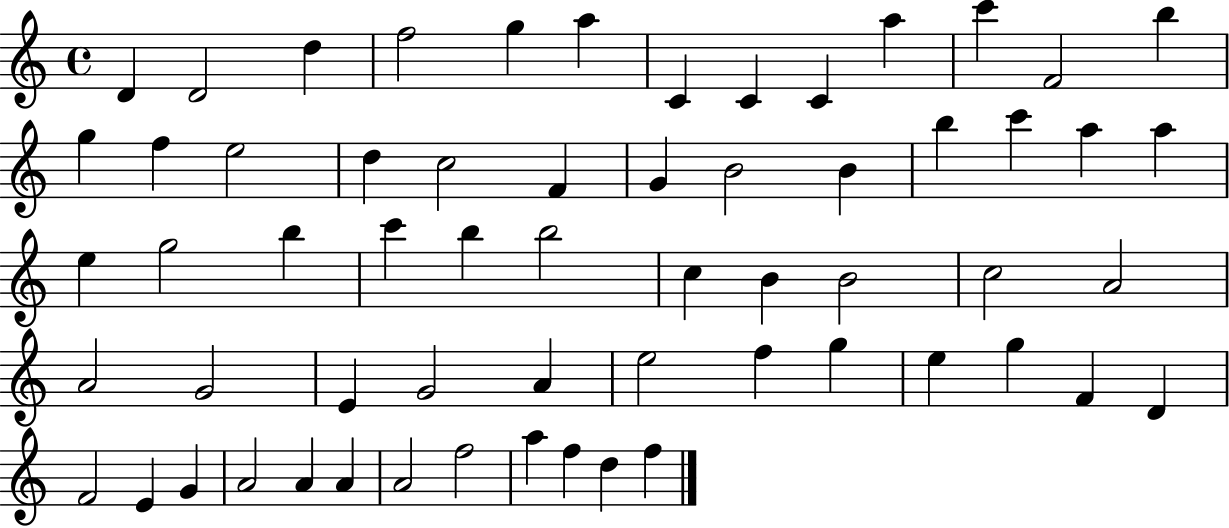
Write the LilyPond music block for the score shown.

{
  \clef treble
  \time 4/4
  \defaultTimeSignature
  \key c \major
  d'4 d'2 d''4 | f''2 g''4 a''4 | c'4 c'4 c'4 a''4 | c'''4 f'2 b''4 | \break g''4 f''4 e''2 | d''4 c''2 f'4 | g'4 b'2 b'4 | b''4 c'''4 a''4 a''4 | \break e''4 g''2 b''4 | c'''4 b''4 b''2 | c''4 b'4 b'2 | c''2 a'2 | \break a'2 g'2 | e'4 g'2 a'4 | e''2 f''4 g''4 | e''4 g''4 f'4 d'4 | \break f'2 e'4 g'4 | a'2 a'4 a'4 | a'2 f''2 | a''4 f''4 d''4 f''4 | \break \bar "|."
}